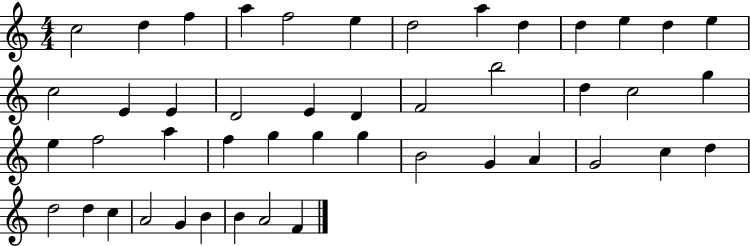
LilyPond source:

{
  \clef treble
  \numericTimeSignature
  \time 4/4
  \key c \major
  c''2 d''4 f''4 | a''4 f''2 e''4 | d''2 a''4 d''4 | d''4 e''4 d''4 e''4 | \break c''2 e'4 e'4 | d'2 e'4 d'4 | f'2 b''2 | d''4 c''2 g''4 | \break e''4 f''2 a''4 | f''4 g''4 g''4 g''4 | b'2 g'4 a'4 | g'2 c''4 d''4 | \break d''2 d''4 c''4 | a'2 g'4 b'4 | b'4 a'2 f'4 | \bar "|."
}